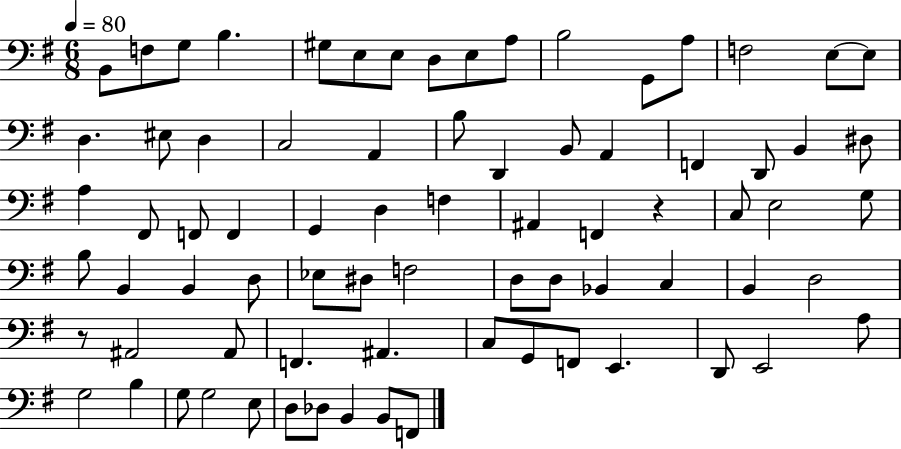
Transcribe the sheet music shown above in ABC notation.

X:1
T:
M:6/8
L:1/8
Q:1/4=80
K:G clef=bass
B,, =F, G, B,3 | ^G, E, E, D, E, A, | B,4 G,, A, | =F,4 E,- E, |
D,3 ^E, D,2 | C,4 A,,2 | B, D,,2 B,, A,,2 | =F,,2 D,, B,,2 ^D, |
A,2 F,, =F,, =F,,2 | G,,2 D,2 =F,2 | ^A,,2 =F,,2 z2 | C, E,4 G, |
B, B,,2 B,,2 D, | _E, ^D, =F,4 | D, D, _B,,2 C,2 | B,,2 D,4 |
z ^A,,4 ^A,, | =F,,3 ^A,,3 | C, G,, =F,, E,,3 | D,, E,,4 A, |
G,4 B,2 | G, G,4 E, | D, _D, B,,2 B,, =F,, |]